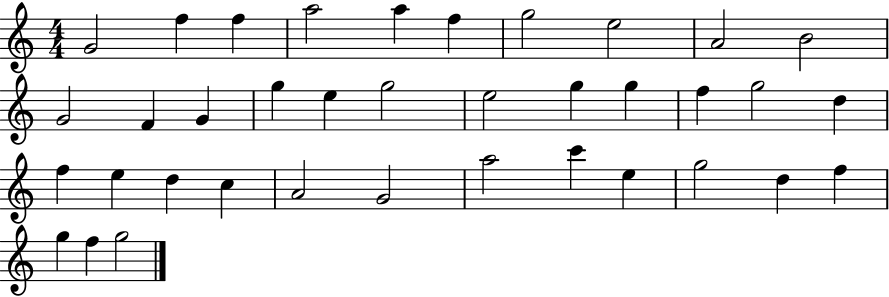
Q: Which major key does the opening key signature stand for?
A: C major